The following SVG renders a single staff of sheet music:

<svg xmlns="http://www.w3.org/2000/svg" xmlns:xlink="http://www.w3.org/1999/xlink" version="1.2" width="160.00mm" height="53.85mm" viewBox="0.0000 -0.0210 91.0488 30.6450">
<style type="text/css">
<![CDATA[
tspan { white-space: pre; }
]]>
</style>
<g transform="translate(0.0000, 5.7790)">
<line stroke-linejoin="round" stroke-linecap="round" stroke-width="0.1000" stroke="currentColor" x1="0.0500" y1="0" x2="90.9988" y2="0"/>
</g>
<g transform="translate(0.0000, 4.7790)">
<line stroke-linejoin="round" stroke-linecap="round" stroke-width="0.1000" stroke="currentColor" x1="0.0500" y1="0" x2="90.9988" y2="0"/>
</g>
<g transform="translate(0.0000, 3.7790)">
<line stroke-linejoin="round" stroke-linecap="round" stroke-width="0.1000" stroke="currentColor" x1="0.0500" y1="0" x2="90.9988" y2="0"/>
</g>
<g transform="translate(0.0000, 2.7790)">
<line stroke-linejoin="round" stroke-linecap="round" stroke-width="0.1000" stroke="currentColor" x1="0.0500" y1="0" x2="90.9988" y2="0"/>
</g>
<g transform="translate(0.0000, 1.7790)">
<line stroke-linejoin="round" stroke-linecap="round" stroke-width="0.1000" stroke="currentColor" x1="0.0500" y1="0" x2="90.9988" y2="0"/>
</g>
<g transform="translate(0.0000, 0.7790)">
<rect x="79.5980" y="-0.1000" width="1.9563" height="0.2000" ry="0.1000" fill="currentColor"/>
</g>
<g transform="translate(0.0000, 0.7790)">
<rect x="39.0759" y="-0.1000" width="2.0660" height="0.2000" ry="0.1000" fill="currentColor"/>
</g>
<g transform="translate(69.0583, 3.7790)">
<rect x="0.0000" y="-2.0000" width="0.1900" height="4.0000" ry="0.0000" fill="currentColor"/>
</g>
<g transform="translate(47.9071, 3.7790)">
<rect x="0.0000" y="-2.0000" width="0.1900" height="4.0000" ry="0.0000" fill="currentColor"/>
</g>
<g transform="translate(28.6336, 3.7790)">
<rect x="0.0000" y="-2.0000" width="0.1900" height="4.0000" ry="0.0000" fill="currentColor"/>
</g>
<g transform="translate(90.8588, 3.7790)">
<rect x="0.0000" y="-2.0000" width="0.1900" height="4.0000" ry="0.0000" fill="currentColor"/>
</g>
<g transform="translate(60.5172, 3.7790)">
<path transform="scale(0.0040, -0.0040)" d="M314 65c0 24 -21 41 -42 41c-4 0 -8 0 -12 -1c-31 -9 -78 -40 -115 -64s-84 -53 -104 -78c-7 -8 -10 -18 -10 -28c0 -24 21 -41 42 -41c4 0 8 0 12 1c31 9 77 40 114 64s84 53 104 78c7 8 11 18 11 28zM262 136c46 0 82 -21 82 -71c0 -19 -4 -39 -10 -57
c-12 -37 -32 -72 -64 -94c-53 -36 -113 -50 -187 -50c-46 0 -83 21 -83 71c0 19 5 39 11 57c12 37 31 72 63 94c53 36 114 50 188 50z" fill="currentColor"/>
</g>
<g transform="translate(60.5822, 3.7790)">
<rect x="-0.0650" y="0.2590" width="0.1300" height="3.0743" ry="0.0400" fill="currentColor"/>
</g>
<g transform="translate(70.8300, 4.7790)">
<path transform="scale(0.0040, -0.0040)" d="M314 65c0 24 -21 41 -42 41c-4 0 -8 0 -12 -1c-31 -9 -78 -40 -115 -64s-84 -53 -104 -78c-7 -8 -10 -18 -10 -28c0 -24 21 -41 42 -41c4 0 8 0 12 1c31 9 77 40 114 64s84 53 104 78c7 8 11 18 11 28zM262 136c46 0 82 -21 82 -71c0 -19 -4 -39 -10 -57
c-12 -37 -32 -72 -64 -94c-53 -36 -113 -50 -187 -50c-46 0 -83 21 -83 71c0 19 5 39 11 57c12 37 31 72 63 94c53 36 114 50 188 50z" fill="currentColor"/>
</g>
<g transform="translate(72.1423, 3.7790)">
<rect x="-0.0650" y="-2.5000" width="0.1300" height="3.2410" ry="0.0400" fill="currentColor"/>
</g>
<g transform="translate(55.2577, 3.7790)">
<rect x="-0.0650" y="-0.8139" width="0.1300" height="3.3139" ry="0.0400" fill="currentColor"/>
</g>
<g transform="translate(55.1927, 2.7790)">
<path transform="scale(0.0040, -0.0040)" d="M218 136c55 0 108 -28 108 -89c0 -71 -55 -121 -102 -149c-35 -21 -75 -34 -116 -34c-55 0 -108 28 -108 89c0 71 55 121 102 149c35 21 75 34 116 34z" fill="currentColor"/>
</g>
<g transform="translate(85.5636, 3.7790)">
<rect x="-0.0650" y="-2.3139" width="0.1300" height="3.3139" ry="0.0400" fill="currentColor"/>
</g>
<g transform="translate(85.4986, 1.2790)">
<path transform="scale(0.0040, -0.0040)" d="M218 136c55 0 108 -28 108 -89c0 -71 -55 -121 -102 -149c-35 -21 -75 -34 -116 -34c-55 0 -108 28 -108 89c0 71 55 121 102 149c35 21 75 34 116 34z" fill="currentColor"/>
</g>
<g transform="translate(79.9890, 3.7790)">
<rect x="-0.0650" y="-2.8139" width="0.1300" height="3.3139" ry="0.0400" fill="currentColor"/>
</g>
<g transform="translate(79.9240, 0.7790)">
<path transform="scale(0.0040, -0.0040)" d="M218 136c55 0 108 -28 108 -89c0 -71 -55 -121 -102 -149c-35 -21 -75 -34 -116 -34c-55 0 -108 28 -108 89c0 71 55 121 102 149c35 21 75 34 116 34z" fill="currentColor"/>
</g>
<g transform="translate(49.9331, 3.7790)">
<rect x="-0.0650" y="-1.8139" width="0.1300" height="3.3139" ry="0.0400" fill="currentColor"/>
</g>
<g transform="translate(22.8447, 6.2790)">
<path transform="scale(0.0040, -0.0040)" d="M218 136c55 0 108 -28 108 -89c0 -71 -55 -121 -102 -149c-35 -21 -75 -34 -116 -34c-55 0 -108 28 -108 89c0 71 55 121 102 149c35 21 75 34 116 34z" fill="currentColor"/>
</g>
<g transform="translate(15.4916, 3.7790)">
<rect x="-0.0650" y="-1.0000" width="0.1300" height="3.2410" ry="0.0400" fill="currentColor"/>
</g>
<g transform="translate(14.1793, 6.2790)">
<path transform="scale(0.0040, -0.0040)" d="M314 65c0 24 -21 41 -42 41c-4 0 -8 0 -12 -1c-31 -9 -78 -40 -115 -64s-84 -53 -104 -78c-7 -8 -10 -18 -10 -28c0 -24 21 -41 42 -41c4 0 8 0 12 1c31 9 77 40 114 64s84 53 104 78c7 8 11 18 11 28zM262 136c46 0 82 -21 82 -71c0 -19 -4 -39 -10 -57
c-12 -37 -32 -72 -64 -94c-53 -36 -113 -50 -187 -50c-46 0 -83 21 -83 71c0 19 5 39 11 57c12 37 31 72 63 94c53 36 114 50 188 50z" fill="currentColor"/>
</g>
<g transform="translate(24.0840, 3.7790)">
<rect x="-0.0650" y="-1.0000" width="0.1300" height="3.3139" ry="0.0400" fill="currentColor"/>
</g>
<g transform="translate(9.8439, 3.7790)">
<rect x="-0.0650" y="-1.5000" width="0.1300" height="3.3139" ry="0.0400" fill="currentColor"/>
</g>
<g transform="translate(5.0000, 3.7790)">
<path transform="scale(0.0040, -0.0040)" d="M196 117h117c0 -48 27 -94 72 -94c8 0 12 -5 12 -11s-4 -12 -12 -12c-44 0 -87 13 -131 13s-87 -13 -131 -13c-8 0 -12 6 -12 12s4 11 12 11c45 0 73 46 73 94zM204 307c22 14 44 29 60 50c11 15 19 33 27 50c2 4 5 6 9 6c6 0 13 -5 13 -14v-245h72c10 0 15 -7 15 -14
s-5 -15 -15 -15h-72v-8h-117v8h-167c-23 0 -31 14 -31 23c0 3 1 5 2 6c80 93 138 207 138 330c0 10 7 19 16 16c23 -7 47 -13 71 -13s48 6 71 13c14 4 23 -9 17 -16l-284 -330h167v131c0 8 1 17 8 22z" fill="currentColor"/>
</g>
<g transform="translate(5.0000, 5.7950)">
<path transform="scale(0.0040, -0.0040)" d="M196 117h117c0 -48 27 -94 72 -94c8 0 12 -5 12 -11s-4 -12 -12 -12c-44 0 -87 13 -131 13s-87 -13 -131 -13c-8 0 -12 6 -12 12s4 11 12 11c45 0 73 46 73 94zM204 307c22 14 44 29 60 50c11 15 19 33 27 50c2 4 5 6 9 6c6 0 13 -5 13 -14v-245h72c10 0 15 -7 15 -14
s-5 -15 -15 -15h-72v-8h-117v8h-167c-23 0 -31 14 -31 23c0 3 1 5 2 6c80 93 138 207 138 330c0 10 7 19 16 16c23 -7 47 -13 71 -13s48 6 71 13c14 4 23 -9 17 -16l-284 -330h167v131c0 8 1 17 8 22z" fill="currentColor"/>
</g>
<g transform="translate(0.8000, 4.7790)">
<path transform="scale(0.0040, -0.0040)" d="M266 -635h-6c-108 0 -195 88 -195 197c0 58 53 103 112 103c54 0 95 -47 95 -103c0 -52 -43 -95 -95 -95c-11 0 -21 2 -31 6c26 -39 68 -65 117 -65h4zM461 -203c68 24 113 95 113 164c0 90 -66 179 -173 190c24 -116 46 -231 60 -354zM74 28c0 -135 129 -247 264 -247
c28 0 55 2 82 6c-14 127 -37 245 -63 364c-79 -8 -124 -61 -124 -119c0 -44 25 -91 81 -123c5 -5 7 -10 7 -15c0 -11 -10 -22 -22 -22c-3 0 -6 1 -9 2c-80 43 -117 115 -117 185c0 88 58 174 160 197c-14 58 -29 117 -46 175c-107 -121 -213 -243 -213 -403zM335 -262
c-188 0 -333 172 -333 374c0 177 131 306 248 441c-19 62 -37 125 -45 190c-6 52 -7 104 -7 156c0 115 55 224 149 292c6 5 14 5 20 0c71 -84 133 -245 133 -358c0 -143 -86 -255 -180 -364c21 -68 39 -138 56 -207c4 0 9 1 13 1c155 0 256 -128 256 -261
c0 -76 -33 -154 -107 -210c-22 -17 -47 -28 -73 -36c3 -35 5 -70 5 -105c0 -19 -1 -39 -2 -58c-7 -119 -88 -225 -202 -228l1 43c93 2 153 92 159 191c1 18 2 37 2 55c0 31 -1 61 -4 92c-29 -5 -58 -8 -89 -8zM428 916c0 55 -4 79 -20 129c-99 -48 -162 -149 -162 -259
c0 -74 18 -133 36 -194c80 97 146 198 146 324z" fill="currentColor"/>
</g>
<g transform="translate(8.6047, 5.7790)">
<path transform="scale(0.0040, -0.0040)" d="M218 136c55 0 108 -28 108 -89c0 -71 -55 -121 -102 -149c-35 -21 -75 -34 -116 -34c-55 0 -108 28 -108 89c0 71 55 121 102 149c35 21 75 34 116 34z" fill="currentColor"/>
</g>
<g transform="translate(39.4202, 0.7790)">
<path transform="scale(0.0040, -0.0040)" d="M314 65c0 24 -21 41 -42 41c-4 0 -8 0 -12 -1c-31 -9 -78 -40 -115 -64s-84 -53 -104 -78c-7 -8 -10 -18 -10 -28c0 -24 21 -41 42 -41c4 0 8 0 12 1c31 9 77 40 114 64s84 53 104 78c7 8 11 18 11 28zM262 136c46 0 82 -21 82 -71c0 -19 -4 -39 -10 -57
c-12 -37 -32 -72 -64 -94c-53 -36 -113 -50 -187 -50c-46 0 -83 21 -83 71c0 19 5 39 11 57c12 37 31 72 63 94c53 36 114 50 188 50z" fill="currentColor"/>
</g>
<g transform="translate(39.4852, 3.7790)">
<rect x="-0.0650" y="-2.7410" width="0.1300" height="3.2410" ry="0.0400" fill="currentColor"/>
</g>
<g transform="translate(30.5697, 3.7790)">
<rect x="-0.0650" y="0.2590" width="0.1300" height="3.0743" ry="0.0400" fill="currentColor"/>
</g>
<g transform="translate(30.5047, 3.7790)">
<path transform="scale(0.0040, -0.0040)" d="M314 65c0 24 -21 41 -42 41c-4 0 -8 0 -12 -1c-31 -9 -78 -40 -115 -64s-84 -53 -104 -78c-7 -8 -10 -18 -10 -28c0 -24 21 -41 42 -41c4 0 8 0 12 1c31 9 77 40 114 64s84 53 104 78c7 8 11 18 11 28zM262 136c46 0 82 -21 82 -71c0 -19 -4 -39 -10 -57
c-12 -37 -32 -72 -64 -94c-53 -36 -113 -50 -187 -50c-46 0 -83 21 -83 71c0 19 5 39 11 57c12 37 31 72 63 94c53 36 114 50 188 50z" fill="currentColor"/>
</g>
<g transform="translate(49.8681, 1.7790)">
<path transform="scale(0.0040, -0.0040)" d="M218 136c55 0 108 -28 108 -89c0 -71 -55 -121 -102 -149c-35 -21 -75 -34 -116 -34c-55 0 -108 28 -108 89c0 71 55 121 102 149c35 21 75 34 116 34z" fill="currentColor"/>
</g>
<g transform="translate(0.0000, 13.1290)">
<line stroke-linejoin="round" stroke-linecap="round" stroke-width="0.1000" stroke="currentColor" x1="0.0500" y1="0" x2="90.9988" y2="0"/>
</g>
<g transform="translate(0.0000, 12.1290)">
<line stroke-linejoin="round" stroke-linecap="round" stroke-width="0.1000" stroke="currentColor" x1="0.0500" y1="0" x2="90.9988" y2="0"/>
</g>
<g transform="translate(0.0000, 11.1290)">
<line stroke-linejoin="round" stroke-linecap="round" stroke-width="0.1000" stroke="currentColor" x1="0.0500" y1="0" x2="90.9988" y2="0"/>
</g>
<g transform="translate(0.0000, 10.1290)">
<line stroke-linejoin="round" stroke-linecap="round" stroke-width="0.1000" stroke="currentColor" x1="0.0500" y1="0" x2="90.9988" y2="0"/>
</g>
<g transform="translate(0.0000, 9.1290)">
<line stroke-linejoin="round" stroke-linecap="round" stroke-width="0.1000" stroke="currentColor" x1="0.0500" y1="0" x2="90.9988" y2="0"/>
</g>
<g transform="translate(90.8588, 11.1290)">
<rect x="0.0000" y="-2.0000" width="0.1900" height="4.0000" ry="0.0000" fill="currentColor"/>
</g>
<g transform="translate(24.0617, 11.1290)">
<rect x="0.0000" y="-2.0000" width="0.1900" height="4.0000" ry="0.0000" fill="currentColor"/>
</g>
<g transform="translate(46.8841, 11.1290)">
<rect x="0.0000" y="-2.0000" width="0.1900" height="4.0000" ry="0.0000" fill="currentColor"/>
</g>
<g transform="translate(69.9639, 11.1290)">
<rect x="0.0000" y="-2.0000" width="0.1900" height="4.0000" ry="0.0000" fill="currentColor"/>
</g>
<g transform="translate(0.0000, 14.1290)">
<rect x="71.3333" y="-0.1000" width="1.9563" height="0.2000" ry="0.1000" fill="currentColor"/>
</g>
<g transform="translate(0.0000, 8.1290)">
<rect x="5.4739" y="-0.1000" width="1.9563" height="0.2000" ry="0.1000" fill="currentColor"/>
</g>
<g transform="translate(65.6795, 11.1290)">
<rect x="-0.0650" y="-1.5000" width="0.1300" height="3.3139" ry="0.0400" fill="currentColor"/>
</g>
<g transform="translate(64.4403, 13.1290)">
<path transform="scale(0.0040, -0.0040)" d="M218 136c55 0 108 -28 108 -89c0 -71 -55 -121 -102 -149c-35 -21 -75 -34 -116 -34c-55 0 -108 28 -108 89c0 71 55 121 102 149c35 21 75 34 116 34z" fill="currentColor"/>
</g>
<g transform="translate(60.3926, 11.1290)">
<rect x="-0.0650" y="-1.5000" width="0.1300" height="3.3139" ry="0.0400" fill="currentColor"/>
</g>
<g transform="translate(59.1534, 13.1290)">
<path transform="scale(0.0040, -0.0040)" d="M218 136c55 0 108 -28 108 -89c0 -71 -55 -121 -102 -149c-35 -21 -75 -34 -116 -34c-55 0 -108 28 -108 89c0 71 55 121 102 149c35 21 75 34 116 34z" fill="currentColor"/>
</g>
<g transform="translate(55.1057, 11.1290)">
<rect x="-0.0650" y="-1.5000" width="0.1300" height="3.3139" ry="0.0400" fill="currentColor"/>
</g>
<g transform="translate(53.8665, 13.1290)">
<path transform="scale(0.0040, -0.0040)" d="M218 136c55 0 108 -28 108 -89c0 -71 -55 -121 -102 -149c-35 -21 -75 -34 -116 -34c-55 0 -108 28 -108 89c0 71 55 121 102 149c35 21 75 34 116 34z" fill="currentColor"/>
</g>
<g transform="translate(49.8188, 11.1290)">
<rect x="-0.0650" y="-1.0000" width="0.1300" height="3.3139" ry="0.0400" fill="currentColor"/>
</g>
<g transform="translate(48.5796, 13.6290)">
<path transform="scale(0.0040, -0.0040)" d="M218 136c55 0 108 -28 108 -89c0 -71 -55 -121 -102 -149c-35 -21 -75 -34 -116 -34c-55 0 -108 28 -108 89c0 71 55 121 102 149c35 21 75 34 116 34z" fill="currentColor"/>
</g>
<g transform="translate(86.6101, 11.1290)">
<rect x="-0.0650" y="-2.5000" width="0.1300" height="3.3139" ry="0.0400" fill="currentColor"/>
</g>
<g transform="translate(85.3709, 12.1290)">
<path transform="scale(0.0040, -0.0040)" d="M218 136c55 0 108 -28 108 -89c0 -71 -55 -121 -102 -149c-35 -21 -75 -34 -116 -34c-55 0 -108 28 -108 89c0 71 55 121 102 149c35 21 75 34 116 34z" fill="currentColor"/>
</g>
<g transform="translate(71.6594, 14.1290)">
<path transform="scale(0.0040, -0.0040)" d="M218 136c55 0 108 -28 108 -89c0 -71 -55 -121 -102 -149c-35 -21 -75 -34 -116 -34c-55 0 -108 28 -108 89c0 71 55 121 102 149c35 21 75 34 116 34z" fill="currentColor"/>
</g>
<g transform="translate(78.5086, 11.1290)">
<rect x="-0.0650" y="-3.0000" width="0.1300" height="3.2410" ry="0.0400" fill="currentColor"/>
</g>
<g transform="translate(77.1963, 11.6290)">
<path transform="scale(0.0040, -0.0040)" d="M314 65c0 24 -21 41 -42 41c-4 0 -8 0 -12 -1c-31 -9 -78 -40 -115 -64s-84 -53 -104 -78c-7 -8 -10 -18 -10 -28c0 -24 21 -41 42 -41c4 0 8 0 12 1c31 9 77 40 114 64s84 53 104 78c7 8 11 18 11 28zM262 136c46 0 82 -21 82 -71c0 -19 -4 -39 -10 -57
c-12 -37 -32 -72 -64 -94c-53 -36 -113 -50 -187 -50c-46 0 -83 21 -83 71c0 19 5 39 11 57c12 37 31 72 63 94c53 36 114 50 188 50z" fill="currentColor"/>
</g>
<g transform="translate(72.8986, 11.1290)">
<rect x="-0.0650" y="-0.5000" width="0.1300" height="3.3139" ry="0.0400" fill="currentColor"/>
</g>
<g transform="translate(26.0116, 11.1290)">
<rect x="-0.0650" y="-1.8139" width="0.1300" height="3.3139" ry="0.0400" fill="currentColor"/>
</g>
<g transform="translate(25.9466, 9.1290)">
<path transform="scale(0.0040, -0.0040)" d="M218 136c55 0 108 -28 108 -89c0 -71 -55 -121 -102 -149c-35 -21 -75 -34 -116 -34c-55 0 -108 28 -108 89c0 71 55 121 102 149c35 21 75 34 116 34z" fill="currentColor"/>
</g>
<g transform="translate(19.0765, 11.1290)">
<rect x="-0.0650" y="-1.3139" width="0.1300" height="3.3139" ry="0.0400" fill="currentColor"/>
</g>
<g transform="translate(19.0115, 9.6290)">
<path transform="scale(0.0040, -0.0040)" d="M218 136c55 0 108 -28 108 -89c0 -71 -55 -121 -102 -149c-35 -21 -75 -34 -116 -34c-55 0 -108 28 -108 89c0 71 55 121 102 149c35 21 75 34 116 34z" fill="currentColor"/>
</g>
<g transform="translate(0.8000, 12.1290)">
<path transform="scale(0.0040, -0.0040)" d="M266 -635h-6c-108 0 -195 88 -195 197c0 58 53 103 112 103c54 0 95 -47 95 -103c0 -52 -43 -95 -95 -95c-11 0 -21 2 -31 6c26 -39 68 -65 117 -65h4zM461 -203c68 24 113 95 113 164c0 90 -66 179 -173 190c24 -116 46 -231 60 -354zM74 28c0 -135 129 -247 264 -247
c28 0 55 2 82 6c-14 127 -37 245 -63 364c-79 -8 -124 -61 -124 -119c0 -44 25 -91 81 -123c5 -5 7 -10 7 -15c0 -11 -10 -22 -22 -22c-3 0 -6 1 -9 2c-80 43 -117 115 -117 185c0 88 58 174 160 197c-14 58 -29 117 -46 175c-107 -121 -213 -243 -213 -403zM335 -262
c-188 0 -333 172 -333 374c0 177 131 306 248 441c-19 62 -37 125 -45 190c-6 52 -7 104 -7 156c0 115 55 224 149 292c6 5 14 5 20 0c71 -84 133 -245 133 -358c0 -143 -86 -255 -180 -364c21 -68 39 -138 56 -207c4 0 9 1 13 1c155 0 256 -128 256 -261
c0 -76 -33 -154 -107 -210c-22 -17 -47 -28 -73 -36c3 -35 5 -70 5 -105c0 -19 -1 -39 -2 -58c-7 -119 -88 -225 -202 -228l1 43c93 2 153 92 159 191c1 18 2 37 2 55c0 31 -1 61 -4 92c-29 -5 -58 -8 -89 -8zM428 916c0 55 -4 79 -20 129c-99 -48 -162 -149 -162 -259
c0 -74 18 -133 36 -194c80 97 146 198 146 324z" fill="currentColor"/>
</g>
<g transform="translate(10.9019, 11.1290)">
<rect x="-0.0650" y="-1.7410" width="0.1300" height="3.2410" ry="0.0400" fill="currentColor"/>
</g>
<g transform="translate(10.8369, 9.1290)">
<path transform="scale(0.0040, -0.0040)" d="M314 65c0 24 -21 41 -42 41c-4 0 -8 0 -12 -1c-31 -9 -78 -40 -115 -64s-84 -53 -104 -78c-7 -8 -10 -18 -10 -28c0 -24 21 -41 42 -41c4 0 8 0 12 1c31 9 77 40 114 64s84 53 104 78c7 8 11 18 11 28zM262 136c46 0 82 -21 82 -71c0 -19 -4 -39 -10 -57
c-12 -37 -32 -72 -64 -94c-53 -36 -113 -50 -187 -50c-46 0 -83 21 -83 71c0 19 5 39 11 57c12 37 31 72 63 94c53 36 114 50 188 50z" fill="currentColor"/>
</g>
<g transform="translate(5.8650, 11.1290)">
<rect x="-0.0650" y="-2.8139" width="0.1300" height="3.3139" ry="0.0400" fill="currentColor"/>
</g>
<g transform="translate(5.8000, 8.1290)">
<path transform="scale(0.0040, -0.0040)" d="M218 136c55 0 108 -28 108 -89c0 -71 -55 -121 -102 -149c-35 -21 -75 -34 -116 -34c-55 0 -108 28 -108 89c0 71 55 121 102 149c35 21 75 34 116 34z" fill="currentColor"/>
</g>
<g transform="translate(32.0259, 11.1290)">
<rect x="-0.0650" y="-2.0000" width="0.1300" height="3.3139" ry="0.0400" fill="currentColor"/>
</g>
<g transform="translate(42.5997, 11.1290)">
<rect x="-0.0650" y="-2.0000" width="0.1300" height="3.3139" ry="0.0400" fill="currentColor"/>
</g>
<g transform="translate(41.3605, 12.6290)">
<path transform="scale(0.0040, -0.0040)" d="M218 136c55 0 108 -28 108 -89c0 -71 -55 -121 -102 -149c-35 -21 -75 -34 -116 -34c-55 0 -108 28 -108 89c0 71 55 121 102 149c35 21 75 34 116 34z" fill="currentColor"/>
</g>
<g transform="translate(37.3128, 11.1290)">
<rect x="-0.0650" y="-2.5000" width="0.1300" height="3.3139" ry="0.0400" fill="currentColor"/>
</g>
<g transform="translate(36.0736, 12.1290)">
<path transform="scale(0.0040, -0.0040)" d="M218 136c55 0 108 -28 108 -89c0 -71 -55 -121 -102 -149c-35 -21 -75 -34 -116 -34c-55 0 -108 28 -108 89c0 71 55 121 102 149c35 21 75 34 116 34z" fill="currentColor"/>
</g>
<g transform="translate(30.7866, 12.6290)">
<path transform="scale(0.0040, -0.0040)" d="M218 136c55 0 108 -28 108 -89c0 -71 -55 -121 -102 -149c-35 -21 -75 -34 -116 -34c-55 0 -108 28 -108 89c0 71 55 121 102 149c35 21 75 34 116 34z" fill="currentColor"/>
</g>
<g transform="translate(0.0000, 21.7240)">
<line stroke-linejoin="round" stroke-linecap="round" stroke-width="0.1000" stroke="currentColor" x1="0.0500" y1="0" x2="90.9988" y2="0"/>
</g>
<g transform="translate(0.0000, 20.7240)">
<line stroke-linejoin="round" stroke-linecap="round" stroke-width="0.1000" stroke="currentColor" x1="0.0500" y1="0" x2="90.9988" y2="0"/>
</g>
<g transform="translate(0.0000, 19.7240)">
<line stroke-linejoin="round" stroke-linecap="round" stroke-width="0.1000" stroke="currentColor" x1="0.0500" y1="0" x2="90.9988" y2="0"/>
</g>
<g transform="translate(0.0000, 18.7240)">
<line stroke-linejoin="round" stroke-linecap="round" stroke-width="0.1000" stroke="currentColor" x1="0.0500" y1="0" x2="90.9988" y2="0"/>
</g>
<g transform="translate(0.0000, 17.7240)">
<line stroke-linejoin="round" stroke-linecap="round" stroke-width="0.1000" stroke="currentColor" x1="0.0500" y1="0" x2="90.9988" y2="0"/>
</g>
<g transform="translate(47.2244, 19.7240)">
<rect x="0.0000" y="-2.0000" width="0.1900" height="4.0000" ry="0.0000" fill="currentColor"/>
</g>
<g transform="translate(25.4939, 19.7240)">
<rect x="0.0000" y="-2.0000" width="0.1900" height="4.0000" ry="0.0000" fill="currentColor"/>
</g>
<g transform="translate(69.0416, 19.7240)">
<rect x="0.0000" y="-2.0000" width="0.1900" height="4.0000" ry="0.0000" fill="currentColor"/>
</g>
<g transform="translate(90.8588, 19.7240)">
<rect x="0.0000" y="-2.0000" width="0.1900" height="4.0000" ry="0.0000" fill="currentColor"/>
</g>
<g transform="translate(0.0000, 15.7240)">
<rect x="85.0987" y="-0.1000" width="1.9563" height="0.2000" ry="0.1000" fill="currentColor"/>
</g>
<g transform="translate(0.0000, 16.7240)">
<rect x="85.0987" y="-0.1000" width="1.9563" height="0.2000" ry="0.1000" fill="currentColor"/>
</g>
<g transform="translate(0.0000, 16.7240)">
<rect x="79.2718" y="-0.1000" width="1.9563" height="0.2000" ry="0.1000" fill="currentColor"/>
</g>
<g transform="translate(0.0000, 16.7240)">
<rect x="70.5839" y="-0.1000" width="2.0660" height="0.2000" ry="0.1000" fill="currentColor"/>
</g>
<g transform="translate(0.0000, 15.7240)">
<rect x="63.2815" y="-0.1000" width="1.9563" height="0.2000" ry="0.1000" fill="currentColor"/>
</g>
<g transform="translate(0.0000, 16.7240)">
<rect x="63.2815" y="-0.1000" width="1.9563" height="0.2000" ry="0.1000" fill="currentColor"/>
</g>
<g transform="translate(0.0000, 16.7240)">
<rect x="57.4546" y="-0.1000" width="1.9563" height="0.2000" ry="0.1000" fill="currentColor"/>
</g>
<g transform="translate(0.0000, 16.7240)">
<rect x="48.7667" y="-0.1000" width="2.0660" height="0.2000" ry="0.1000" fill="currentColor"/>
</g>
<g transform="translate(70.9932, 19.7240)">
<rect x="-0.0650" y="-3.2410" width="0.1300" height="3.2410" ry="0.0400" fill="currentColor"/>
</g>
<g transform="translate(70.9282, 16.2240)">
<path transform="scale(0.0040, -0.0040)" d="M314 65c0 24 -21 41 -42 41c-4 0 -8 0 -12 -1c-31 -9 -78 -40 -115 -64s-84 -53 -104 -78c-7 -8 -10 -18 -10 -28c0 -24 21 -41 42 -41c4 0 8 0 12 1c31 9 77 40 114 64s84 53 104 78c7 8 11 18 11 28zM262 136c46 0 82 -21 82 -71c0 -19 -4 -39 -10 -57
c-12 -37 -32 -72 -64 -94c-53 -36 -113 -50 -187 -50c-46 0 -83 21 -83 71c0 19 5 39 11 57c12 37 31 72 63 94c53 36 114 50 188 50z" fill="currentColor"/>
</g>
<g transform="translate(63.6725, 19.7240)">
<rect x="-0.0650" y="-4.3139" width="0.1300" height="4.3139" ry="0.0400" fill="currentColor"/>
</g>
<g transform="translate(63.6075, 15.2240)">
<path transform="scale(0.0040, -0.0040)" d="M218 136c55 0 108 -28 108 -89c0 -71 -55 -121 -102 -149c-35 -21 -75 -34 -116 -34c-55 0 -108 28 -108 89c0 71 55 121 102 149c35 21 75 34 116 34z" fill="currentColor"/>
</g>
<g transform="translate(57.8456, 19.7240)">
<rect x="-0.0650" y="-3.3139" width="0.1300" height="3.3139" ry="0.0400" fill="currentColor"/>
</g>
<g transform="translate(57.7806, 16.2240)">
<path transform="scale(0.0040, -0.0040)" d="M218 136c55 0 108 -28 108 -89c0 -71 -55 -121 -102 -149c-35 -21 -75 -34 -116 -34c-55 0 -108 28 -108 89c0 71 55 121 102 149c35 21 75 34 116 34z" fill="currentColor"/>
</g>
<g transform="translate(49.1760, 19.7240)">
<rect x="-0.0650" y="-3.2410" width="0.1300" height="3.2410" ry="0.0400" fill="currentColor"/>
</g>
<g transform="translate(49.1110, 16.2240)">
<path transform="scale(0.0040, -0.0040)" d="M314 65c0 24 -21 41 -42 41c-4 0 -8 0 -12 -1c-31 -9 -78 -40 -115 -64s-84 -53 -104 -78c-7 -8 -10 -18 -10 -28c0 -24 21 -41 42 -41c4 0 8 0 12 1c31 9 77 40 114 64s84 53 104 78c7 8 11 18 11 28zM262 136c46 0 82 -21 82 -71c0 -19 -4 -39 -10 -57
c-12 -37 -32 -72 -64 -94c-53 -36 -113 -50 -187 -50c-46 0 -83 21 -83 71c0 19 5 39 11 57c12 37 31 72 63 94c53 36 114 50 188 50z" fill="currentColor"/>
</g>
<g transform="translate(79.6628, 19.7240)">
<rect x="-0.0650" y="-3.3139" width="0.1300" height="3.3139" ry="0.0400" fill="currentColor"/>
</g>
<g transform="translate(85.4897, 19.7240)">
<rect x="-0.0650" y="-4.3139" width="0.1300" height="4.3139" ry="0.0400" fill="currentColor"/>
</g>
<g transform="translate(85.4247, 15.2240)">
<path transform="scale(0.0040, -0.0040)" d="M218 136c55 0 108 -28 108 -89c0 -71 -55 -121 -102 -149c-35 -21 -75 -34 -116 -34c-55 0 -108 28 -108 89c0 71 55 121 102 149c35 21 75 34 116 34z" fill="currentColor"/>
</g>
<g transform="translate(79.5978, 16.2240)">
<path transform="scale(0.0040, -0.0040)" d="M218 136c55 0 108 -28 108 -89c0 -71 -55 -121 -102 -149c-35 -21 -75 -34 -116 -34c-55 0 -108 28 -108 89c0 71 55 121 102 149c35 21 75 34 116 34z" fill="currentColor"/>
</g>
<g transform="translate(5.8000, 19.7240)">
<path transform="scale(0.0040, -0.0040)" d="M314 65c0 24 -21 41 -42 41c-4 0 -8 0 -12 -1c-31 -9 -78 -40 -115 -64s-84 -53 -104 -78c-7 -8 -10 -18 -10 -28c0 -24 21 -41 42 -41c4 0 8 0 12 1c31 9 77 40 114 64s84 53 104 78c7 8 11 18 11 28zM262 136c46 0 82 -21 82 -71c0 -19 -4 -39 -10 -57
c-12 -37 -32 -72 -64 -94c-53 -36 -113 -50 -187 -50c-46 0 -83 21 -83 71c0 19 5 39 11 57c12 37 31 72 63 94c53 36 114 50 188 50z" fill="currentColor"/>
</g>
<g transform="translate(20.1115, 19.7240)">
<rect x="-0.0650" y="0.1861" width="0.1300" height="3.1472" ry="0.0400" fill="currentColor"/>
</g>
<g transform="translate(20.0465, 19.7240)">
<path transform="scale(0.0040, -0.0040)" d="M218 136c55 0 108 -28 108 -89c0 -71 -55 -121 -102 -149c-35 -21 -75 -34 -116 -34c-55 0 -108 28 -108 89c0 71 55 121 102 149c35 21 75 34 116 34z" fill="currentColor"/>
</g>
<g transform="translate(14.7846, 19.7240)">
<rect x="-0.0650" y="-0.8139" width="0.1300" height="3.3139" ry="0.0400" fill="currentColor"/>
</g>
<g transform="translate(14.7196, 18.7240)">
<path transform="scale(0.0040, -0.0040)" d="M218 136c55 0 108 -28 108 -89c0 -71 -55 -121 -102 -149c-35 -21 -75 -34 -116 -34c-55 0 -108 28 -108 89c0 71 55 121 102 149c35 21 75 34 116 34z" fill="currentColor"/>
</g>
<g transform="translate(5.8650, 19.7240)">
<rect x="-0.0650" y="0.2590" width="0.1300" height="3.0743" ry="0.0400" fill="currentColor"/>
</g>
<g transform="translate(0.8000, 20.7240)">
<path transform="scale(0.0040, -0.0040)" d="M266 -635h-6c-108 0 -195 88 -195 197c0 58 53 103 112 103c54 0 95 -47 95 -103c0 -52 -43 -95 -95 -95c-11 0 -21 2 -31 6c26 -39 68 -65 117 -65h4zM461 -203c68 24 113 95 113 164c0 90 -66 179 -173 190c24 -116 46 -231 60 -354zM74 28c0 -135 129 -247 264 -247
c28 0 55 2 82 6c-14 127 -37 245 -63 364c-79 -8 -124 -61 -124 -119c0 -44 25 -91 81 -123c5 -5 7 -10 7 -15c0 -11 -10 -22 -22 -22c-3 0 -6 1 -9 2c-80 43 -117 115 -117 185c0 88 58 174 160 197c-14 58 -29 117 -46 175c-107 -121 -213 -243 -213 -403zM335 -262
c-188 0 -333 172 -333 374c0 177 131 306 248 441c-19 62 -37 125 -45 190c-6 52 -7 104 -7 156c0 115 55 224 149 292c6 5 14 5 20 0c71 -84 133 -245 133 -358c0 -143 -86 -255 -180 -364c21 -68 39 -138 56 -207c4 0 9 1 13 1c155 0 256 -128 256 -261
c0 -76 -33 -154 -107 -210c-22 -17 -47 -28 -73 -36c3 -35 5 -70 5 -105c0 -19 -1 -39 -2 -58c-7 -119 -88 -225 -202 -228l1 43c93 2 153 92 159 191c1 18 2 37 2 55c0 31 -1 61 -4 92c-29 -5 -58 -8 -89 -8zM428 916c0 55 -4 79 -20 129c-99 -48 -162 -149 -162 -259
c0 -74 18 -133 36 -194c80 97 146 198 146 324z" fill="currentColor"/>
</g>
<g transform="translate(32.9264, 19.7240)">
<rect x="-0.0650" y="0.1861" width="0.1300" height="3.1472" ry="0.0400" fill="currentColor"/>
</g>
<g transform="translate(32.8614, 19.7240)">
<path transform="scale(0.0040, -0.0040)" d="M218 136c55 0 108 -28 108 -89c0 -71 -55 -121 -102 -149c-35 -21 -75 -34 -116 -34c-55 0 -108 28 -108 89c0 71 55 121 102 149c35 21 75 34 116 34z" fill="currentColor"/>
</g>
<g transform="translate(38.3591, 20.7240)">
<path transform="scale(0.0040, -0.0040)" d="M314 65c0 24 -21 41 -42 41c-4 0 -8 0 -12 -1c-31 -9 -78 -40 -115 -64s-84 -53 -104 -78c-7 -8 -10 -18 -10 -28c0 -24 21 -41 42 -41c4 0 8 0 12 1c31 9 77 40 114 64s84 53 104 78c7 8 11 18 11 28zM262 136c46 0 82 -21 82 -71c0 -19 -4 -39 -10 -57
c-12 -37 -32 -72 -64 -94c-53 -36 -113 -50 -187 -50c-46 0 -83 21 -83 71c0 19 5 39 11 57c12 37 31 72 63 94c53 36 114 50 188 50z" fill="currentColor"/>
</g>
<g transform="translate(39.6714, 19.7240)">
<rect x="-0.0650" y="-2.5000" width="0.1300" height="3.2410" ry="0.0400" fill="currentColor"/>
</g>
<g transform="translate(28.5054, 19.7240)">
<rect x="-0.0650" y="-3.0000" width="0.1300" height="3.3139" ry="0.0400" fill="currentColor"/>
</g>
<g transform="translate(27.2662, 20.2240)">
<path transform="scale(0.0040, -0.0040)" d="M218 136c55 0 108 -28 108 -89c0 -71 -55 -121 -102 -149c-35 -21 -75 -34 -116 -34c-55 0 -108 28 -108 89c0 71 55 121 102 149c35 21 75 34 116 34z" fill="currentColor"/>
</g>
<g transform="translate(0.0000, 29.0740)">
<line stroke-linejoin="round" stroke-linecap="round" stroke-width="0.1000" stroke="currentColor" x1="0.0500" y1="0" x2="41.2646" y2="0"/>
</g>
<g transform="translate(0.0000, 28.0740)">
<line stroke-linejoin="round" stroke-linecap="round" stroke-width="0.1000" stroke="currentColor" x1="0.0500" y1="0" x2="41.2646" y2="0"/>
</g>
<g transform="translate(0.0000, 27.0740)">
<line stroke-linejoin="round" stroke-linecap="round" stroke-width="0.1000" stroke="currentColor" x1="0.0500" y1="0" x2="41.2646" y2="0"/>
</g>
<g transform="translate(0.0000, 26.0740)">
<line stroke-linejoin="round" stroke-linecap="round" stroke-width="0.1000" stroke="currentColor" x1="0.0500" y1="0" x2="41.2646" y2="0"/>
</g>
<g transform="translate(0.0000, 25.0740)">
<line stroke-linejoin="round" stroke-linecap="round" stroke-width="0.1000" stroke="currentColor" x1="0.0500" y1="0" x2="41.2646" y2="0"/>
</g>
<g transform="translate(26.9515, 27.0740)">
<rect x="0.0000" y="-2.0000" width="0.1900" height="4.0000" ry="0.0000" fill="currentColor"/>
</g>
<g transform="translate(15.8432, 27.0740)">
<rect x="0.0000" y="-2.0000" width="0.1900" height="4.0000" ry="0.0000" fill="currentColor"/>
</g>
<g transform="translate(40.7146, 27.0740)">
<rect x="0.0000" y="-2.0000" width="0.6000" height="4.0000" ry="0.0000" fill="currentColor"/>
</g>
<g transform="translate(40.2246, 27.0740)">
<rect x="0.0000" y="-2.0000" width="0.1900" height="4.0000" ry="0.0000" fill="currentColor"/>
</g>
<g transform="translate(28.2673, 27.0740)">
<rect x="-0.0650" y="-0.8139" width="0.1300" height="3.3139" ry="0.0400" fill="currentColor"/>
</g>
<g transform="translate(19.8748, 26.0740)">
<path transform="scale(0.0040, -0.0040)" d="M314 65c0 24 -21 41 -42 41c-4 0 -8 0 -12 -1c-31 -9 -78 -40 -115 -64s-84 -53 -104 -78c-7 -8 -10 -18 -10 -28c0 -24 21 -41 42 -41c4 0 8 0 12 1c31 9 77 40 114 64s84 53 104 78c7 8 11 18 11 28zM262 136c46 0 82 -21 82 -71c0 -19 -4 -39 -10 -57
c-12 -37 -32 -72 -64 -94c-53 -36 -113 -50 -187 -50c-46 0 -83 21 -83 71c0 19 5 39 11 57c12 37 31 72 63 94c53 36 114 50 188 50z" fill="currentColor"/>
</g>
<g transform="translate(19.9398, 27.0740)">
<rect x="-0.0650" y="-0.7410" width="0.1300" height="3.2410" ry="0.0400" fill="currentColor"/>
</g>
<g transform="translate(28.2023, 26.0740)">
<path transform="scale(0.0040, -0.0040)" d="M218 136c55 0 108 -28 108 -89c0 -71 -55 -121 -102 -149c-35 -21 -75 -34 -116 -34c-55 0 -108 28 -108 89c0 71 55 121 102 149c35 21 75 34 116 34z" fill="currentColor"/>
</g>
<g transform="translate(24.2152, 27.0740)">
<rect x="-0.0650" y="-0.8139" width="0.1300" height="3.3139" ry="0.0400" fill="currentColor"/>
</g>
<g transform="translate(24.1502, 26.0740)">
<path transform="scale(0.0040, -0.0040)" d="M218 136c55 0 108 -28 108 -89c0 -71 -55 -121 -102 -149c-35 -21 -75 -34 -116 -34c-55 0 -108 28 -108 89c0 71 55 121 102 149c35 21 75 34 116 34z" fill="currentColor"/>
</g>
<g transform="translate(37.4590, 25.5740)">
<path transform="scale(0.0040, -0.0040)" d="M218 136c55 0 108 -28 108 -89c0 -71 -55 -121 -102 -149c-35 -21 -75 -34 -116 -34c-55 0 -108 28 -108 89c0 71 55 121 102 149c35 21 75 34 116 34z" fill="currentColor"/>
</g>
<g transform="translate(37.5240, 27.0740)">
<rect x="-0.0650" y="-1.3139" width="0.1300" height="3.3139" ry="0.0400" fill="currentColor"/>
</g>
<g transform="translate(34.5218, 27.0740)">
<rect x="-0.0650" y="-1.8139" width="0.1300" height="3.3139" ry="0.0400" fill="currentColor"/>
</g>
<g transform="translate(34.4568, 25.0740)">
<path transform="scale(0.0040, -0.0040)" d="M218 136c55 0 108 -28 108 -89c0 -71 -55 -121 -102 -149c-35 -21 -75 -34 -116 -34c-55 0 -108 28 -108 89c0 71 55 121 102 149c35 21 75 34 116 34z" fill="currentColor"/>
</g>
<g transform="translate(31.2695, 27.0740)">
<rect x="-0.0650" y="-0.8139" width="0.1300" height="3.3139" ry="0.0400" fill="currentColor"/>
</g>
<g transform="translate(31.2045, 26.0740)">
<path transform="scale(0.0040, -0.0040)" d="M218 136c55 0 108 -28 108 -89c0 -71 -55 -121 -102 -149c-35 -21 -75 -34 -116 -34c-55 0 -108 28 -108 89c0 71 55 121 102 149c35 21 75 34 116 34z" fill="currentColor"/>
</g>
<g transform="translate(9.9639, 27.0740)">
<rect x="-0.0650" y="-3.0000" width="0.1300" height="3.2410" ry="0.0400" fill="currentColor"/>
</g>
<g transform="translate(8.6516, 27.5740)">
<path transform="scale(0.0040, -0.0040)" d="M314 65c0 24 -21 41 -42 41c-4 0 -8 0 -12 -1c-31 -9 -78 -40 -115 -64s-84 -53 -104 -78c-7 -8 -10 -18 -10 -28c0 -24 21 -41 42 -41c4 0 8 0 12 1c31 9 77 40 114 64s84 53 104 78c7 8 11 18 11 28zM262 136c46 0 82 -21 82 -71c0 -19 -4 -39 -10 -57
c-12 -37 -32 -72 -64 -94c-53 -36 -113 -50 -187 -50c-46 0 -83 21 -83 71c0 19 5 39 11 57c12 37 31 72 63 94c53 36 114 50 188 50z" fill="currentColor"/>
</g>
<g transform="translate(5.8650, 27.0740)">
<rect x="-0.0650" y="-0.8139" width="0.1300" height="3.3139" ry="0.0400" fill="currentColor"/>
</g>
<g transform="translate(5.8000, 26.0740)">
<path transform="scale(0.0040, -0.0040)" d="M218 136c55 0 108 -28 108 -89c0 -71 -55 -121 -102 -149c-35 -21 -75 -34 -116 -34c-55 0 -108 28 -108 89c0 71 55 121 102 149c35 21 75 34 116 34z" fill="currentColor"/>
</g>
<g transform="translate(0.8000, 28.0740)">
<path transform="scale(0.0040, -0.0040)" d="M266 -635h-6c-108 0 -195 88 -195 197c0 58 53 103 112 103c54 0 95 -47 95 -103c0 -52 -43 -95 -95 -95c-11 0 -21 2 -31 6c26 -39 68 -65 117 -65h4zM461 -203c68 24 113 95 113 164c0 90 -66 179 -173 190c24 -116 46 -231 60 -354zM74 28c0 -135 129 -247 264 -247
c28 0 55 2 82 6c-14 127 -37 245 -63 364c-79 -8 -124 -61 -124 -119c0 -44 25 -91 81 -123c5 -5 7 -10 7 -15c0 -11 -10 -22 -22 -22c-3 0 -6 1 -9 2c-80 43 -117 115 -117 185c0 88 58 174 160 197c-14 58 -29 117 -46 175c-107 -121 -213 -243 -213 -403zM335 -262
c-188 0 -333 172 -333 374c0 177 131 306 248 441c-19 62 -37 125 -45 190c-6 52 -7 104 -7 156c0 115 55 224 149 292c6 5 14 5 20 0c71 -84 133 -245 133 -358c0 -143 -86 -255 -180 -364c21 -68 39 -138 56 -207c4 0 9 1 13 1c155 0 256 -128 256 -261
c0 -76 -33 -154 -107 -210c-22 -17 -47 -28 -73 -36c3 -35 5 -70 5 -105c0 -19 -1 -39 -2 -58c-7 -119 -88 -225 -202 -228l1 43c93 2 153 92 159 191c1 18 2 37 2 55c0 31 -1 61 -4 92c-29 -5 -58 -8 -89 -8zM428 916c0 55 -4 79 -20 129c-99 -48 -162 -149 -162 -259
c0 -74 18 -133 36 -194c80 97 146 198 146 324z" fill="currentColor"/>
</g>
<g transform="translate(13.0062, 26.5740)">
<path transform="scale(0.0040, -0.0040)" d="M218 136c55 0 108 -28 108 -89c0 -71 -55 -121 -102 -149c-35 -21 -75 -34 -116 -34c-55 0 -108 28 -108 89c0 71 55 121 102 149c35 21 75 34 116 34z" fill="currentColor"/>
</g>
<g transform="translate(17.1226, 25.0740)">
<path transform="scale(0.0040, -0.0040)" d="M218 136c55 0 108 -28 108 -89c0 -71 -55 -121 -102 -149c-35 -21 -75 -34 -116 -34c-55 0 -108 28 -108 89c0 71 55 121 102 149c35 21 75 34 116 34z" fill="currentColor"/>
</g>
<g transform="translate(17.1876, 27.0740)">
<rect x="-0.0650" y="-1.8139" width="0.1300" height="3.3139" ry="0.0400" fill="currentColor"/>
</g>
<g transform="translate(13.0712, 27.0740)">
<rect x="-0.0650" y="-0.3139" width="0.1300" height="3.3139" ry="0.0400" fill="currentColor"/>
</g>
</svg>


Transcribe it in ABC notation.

X:1
T:
M:4/4
L:1/8
K:C
E2 D4 D2 | B4 a4 | f2 d2 B4 | G4 a2 g2 |
a2 f4 e2 | f2 F2 G2 F2 | D2 E2 E2 E2 | C2 A4 G2 |
B4 d2 B2 | A2 B2 G4 | b4 b2 d'2 | b4 b2 d'2 |
d2 A4 c2 | f2 d4 d2 | d2 d2 f2 e2 |]